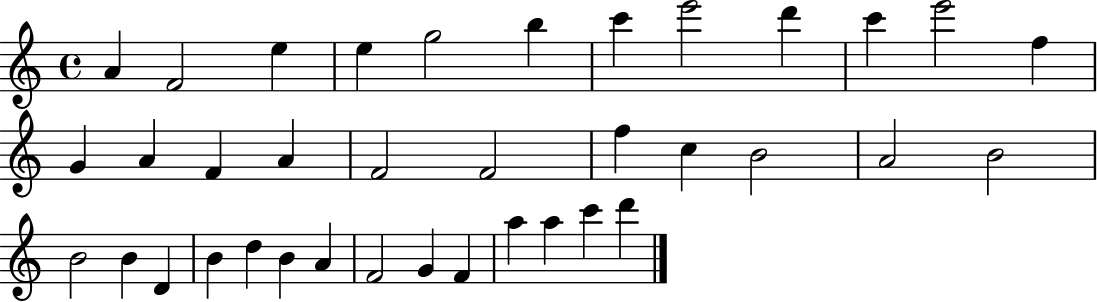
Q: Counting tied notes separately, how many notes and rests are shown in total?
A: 37